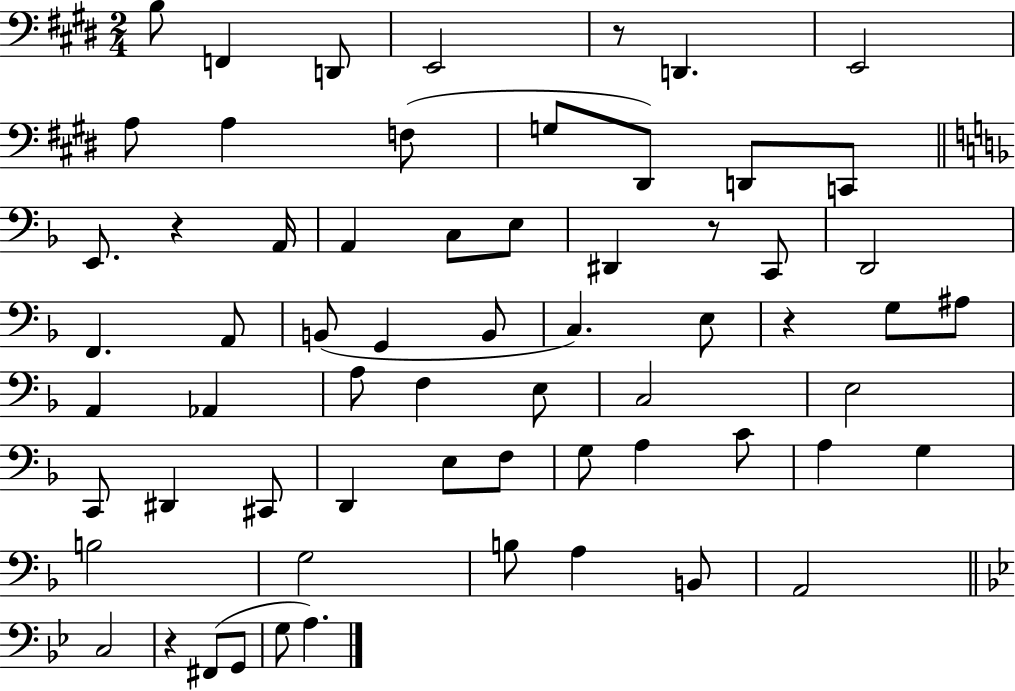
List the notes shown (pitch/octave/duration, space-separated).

B3/e F2/q D2/e E2/h R/e D2/q. E2/h A3/e A3/q F3/e G3/e D#2/e D2/e C2/e E2/e. R/q A2/s A2/q C3/e E3/e D#2/q R/e C2/e D2/h F2/q. A2/e B2/e G2/q B2/e C3/q. E3/e R/q G3/e A#3/e A2/q Ab2/q A3/e F3/q E3/e C3/h E3/h C2/e D#2/q C#2/e D2/q E3/e F3/e G3/e A3/q C4/e A3/q G3/q B3/h G3/h B3/e A3/q B2/e A2/h C3/h R/q F#2/e G2/e G3/e A3/q.